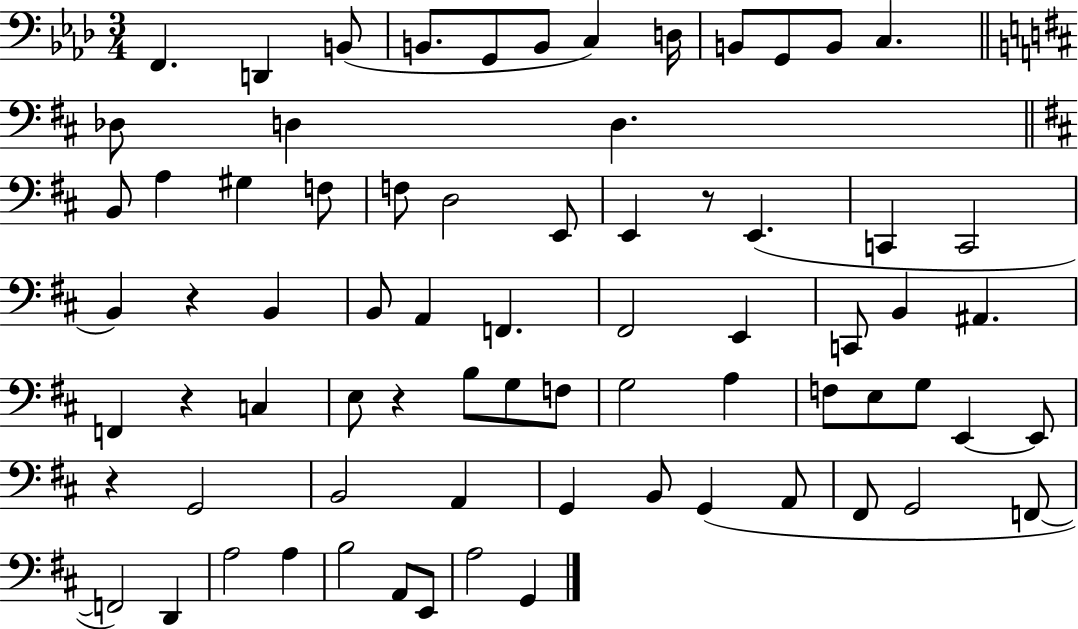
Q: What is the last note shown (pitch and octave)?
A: G2